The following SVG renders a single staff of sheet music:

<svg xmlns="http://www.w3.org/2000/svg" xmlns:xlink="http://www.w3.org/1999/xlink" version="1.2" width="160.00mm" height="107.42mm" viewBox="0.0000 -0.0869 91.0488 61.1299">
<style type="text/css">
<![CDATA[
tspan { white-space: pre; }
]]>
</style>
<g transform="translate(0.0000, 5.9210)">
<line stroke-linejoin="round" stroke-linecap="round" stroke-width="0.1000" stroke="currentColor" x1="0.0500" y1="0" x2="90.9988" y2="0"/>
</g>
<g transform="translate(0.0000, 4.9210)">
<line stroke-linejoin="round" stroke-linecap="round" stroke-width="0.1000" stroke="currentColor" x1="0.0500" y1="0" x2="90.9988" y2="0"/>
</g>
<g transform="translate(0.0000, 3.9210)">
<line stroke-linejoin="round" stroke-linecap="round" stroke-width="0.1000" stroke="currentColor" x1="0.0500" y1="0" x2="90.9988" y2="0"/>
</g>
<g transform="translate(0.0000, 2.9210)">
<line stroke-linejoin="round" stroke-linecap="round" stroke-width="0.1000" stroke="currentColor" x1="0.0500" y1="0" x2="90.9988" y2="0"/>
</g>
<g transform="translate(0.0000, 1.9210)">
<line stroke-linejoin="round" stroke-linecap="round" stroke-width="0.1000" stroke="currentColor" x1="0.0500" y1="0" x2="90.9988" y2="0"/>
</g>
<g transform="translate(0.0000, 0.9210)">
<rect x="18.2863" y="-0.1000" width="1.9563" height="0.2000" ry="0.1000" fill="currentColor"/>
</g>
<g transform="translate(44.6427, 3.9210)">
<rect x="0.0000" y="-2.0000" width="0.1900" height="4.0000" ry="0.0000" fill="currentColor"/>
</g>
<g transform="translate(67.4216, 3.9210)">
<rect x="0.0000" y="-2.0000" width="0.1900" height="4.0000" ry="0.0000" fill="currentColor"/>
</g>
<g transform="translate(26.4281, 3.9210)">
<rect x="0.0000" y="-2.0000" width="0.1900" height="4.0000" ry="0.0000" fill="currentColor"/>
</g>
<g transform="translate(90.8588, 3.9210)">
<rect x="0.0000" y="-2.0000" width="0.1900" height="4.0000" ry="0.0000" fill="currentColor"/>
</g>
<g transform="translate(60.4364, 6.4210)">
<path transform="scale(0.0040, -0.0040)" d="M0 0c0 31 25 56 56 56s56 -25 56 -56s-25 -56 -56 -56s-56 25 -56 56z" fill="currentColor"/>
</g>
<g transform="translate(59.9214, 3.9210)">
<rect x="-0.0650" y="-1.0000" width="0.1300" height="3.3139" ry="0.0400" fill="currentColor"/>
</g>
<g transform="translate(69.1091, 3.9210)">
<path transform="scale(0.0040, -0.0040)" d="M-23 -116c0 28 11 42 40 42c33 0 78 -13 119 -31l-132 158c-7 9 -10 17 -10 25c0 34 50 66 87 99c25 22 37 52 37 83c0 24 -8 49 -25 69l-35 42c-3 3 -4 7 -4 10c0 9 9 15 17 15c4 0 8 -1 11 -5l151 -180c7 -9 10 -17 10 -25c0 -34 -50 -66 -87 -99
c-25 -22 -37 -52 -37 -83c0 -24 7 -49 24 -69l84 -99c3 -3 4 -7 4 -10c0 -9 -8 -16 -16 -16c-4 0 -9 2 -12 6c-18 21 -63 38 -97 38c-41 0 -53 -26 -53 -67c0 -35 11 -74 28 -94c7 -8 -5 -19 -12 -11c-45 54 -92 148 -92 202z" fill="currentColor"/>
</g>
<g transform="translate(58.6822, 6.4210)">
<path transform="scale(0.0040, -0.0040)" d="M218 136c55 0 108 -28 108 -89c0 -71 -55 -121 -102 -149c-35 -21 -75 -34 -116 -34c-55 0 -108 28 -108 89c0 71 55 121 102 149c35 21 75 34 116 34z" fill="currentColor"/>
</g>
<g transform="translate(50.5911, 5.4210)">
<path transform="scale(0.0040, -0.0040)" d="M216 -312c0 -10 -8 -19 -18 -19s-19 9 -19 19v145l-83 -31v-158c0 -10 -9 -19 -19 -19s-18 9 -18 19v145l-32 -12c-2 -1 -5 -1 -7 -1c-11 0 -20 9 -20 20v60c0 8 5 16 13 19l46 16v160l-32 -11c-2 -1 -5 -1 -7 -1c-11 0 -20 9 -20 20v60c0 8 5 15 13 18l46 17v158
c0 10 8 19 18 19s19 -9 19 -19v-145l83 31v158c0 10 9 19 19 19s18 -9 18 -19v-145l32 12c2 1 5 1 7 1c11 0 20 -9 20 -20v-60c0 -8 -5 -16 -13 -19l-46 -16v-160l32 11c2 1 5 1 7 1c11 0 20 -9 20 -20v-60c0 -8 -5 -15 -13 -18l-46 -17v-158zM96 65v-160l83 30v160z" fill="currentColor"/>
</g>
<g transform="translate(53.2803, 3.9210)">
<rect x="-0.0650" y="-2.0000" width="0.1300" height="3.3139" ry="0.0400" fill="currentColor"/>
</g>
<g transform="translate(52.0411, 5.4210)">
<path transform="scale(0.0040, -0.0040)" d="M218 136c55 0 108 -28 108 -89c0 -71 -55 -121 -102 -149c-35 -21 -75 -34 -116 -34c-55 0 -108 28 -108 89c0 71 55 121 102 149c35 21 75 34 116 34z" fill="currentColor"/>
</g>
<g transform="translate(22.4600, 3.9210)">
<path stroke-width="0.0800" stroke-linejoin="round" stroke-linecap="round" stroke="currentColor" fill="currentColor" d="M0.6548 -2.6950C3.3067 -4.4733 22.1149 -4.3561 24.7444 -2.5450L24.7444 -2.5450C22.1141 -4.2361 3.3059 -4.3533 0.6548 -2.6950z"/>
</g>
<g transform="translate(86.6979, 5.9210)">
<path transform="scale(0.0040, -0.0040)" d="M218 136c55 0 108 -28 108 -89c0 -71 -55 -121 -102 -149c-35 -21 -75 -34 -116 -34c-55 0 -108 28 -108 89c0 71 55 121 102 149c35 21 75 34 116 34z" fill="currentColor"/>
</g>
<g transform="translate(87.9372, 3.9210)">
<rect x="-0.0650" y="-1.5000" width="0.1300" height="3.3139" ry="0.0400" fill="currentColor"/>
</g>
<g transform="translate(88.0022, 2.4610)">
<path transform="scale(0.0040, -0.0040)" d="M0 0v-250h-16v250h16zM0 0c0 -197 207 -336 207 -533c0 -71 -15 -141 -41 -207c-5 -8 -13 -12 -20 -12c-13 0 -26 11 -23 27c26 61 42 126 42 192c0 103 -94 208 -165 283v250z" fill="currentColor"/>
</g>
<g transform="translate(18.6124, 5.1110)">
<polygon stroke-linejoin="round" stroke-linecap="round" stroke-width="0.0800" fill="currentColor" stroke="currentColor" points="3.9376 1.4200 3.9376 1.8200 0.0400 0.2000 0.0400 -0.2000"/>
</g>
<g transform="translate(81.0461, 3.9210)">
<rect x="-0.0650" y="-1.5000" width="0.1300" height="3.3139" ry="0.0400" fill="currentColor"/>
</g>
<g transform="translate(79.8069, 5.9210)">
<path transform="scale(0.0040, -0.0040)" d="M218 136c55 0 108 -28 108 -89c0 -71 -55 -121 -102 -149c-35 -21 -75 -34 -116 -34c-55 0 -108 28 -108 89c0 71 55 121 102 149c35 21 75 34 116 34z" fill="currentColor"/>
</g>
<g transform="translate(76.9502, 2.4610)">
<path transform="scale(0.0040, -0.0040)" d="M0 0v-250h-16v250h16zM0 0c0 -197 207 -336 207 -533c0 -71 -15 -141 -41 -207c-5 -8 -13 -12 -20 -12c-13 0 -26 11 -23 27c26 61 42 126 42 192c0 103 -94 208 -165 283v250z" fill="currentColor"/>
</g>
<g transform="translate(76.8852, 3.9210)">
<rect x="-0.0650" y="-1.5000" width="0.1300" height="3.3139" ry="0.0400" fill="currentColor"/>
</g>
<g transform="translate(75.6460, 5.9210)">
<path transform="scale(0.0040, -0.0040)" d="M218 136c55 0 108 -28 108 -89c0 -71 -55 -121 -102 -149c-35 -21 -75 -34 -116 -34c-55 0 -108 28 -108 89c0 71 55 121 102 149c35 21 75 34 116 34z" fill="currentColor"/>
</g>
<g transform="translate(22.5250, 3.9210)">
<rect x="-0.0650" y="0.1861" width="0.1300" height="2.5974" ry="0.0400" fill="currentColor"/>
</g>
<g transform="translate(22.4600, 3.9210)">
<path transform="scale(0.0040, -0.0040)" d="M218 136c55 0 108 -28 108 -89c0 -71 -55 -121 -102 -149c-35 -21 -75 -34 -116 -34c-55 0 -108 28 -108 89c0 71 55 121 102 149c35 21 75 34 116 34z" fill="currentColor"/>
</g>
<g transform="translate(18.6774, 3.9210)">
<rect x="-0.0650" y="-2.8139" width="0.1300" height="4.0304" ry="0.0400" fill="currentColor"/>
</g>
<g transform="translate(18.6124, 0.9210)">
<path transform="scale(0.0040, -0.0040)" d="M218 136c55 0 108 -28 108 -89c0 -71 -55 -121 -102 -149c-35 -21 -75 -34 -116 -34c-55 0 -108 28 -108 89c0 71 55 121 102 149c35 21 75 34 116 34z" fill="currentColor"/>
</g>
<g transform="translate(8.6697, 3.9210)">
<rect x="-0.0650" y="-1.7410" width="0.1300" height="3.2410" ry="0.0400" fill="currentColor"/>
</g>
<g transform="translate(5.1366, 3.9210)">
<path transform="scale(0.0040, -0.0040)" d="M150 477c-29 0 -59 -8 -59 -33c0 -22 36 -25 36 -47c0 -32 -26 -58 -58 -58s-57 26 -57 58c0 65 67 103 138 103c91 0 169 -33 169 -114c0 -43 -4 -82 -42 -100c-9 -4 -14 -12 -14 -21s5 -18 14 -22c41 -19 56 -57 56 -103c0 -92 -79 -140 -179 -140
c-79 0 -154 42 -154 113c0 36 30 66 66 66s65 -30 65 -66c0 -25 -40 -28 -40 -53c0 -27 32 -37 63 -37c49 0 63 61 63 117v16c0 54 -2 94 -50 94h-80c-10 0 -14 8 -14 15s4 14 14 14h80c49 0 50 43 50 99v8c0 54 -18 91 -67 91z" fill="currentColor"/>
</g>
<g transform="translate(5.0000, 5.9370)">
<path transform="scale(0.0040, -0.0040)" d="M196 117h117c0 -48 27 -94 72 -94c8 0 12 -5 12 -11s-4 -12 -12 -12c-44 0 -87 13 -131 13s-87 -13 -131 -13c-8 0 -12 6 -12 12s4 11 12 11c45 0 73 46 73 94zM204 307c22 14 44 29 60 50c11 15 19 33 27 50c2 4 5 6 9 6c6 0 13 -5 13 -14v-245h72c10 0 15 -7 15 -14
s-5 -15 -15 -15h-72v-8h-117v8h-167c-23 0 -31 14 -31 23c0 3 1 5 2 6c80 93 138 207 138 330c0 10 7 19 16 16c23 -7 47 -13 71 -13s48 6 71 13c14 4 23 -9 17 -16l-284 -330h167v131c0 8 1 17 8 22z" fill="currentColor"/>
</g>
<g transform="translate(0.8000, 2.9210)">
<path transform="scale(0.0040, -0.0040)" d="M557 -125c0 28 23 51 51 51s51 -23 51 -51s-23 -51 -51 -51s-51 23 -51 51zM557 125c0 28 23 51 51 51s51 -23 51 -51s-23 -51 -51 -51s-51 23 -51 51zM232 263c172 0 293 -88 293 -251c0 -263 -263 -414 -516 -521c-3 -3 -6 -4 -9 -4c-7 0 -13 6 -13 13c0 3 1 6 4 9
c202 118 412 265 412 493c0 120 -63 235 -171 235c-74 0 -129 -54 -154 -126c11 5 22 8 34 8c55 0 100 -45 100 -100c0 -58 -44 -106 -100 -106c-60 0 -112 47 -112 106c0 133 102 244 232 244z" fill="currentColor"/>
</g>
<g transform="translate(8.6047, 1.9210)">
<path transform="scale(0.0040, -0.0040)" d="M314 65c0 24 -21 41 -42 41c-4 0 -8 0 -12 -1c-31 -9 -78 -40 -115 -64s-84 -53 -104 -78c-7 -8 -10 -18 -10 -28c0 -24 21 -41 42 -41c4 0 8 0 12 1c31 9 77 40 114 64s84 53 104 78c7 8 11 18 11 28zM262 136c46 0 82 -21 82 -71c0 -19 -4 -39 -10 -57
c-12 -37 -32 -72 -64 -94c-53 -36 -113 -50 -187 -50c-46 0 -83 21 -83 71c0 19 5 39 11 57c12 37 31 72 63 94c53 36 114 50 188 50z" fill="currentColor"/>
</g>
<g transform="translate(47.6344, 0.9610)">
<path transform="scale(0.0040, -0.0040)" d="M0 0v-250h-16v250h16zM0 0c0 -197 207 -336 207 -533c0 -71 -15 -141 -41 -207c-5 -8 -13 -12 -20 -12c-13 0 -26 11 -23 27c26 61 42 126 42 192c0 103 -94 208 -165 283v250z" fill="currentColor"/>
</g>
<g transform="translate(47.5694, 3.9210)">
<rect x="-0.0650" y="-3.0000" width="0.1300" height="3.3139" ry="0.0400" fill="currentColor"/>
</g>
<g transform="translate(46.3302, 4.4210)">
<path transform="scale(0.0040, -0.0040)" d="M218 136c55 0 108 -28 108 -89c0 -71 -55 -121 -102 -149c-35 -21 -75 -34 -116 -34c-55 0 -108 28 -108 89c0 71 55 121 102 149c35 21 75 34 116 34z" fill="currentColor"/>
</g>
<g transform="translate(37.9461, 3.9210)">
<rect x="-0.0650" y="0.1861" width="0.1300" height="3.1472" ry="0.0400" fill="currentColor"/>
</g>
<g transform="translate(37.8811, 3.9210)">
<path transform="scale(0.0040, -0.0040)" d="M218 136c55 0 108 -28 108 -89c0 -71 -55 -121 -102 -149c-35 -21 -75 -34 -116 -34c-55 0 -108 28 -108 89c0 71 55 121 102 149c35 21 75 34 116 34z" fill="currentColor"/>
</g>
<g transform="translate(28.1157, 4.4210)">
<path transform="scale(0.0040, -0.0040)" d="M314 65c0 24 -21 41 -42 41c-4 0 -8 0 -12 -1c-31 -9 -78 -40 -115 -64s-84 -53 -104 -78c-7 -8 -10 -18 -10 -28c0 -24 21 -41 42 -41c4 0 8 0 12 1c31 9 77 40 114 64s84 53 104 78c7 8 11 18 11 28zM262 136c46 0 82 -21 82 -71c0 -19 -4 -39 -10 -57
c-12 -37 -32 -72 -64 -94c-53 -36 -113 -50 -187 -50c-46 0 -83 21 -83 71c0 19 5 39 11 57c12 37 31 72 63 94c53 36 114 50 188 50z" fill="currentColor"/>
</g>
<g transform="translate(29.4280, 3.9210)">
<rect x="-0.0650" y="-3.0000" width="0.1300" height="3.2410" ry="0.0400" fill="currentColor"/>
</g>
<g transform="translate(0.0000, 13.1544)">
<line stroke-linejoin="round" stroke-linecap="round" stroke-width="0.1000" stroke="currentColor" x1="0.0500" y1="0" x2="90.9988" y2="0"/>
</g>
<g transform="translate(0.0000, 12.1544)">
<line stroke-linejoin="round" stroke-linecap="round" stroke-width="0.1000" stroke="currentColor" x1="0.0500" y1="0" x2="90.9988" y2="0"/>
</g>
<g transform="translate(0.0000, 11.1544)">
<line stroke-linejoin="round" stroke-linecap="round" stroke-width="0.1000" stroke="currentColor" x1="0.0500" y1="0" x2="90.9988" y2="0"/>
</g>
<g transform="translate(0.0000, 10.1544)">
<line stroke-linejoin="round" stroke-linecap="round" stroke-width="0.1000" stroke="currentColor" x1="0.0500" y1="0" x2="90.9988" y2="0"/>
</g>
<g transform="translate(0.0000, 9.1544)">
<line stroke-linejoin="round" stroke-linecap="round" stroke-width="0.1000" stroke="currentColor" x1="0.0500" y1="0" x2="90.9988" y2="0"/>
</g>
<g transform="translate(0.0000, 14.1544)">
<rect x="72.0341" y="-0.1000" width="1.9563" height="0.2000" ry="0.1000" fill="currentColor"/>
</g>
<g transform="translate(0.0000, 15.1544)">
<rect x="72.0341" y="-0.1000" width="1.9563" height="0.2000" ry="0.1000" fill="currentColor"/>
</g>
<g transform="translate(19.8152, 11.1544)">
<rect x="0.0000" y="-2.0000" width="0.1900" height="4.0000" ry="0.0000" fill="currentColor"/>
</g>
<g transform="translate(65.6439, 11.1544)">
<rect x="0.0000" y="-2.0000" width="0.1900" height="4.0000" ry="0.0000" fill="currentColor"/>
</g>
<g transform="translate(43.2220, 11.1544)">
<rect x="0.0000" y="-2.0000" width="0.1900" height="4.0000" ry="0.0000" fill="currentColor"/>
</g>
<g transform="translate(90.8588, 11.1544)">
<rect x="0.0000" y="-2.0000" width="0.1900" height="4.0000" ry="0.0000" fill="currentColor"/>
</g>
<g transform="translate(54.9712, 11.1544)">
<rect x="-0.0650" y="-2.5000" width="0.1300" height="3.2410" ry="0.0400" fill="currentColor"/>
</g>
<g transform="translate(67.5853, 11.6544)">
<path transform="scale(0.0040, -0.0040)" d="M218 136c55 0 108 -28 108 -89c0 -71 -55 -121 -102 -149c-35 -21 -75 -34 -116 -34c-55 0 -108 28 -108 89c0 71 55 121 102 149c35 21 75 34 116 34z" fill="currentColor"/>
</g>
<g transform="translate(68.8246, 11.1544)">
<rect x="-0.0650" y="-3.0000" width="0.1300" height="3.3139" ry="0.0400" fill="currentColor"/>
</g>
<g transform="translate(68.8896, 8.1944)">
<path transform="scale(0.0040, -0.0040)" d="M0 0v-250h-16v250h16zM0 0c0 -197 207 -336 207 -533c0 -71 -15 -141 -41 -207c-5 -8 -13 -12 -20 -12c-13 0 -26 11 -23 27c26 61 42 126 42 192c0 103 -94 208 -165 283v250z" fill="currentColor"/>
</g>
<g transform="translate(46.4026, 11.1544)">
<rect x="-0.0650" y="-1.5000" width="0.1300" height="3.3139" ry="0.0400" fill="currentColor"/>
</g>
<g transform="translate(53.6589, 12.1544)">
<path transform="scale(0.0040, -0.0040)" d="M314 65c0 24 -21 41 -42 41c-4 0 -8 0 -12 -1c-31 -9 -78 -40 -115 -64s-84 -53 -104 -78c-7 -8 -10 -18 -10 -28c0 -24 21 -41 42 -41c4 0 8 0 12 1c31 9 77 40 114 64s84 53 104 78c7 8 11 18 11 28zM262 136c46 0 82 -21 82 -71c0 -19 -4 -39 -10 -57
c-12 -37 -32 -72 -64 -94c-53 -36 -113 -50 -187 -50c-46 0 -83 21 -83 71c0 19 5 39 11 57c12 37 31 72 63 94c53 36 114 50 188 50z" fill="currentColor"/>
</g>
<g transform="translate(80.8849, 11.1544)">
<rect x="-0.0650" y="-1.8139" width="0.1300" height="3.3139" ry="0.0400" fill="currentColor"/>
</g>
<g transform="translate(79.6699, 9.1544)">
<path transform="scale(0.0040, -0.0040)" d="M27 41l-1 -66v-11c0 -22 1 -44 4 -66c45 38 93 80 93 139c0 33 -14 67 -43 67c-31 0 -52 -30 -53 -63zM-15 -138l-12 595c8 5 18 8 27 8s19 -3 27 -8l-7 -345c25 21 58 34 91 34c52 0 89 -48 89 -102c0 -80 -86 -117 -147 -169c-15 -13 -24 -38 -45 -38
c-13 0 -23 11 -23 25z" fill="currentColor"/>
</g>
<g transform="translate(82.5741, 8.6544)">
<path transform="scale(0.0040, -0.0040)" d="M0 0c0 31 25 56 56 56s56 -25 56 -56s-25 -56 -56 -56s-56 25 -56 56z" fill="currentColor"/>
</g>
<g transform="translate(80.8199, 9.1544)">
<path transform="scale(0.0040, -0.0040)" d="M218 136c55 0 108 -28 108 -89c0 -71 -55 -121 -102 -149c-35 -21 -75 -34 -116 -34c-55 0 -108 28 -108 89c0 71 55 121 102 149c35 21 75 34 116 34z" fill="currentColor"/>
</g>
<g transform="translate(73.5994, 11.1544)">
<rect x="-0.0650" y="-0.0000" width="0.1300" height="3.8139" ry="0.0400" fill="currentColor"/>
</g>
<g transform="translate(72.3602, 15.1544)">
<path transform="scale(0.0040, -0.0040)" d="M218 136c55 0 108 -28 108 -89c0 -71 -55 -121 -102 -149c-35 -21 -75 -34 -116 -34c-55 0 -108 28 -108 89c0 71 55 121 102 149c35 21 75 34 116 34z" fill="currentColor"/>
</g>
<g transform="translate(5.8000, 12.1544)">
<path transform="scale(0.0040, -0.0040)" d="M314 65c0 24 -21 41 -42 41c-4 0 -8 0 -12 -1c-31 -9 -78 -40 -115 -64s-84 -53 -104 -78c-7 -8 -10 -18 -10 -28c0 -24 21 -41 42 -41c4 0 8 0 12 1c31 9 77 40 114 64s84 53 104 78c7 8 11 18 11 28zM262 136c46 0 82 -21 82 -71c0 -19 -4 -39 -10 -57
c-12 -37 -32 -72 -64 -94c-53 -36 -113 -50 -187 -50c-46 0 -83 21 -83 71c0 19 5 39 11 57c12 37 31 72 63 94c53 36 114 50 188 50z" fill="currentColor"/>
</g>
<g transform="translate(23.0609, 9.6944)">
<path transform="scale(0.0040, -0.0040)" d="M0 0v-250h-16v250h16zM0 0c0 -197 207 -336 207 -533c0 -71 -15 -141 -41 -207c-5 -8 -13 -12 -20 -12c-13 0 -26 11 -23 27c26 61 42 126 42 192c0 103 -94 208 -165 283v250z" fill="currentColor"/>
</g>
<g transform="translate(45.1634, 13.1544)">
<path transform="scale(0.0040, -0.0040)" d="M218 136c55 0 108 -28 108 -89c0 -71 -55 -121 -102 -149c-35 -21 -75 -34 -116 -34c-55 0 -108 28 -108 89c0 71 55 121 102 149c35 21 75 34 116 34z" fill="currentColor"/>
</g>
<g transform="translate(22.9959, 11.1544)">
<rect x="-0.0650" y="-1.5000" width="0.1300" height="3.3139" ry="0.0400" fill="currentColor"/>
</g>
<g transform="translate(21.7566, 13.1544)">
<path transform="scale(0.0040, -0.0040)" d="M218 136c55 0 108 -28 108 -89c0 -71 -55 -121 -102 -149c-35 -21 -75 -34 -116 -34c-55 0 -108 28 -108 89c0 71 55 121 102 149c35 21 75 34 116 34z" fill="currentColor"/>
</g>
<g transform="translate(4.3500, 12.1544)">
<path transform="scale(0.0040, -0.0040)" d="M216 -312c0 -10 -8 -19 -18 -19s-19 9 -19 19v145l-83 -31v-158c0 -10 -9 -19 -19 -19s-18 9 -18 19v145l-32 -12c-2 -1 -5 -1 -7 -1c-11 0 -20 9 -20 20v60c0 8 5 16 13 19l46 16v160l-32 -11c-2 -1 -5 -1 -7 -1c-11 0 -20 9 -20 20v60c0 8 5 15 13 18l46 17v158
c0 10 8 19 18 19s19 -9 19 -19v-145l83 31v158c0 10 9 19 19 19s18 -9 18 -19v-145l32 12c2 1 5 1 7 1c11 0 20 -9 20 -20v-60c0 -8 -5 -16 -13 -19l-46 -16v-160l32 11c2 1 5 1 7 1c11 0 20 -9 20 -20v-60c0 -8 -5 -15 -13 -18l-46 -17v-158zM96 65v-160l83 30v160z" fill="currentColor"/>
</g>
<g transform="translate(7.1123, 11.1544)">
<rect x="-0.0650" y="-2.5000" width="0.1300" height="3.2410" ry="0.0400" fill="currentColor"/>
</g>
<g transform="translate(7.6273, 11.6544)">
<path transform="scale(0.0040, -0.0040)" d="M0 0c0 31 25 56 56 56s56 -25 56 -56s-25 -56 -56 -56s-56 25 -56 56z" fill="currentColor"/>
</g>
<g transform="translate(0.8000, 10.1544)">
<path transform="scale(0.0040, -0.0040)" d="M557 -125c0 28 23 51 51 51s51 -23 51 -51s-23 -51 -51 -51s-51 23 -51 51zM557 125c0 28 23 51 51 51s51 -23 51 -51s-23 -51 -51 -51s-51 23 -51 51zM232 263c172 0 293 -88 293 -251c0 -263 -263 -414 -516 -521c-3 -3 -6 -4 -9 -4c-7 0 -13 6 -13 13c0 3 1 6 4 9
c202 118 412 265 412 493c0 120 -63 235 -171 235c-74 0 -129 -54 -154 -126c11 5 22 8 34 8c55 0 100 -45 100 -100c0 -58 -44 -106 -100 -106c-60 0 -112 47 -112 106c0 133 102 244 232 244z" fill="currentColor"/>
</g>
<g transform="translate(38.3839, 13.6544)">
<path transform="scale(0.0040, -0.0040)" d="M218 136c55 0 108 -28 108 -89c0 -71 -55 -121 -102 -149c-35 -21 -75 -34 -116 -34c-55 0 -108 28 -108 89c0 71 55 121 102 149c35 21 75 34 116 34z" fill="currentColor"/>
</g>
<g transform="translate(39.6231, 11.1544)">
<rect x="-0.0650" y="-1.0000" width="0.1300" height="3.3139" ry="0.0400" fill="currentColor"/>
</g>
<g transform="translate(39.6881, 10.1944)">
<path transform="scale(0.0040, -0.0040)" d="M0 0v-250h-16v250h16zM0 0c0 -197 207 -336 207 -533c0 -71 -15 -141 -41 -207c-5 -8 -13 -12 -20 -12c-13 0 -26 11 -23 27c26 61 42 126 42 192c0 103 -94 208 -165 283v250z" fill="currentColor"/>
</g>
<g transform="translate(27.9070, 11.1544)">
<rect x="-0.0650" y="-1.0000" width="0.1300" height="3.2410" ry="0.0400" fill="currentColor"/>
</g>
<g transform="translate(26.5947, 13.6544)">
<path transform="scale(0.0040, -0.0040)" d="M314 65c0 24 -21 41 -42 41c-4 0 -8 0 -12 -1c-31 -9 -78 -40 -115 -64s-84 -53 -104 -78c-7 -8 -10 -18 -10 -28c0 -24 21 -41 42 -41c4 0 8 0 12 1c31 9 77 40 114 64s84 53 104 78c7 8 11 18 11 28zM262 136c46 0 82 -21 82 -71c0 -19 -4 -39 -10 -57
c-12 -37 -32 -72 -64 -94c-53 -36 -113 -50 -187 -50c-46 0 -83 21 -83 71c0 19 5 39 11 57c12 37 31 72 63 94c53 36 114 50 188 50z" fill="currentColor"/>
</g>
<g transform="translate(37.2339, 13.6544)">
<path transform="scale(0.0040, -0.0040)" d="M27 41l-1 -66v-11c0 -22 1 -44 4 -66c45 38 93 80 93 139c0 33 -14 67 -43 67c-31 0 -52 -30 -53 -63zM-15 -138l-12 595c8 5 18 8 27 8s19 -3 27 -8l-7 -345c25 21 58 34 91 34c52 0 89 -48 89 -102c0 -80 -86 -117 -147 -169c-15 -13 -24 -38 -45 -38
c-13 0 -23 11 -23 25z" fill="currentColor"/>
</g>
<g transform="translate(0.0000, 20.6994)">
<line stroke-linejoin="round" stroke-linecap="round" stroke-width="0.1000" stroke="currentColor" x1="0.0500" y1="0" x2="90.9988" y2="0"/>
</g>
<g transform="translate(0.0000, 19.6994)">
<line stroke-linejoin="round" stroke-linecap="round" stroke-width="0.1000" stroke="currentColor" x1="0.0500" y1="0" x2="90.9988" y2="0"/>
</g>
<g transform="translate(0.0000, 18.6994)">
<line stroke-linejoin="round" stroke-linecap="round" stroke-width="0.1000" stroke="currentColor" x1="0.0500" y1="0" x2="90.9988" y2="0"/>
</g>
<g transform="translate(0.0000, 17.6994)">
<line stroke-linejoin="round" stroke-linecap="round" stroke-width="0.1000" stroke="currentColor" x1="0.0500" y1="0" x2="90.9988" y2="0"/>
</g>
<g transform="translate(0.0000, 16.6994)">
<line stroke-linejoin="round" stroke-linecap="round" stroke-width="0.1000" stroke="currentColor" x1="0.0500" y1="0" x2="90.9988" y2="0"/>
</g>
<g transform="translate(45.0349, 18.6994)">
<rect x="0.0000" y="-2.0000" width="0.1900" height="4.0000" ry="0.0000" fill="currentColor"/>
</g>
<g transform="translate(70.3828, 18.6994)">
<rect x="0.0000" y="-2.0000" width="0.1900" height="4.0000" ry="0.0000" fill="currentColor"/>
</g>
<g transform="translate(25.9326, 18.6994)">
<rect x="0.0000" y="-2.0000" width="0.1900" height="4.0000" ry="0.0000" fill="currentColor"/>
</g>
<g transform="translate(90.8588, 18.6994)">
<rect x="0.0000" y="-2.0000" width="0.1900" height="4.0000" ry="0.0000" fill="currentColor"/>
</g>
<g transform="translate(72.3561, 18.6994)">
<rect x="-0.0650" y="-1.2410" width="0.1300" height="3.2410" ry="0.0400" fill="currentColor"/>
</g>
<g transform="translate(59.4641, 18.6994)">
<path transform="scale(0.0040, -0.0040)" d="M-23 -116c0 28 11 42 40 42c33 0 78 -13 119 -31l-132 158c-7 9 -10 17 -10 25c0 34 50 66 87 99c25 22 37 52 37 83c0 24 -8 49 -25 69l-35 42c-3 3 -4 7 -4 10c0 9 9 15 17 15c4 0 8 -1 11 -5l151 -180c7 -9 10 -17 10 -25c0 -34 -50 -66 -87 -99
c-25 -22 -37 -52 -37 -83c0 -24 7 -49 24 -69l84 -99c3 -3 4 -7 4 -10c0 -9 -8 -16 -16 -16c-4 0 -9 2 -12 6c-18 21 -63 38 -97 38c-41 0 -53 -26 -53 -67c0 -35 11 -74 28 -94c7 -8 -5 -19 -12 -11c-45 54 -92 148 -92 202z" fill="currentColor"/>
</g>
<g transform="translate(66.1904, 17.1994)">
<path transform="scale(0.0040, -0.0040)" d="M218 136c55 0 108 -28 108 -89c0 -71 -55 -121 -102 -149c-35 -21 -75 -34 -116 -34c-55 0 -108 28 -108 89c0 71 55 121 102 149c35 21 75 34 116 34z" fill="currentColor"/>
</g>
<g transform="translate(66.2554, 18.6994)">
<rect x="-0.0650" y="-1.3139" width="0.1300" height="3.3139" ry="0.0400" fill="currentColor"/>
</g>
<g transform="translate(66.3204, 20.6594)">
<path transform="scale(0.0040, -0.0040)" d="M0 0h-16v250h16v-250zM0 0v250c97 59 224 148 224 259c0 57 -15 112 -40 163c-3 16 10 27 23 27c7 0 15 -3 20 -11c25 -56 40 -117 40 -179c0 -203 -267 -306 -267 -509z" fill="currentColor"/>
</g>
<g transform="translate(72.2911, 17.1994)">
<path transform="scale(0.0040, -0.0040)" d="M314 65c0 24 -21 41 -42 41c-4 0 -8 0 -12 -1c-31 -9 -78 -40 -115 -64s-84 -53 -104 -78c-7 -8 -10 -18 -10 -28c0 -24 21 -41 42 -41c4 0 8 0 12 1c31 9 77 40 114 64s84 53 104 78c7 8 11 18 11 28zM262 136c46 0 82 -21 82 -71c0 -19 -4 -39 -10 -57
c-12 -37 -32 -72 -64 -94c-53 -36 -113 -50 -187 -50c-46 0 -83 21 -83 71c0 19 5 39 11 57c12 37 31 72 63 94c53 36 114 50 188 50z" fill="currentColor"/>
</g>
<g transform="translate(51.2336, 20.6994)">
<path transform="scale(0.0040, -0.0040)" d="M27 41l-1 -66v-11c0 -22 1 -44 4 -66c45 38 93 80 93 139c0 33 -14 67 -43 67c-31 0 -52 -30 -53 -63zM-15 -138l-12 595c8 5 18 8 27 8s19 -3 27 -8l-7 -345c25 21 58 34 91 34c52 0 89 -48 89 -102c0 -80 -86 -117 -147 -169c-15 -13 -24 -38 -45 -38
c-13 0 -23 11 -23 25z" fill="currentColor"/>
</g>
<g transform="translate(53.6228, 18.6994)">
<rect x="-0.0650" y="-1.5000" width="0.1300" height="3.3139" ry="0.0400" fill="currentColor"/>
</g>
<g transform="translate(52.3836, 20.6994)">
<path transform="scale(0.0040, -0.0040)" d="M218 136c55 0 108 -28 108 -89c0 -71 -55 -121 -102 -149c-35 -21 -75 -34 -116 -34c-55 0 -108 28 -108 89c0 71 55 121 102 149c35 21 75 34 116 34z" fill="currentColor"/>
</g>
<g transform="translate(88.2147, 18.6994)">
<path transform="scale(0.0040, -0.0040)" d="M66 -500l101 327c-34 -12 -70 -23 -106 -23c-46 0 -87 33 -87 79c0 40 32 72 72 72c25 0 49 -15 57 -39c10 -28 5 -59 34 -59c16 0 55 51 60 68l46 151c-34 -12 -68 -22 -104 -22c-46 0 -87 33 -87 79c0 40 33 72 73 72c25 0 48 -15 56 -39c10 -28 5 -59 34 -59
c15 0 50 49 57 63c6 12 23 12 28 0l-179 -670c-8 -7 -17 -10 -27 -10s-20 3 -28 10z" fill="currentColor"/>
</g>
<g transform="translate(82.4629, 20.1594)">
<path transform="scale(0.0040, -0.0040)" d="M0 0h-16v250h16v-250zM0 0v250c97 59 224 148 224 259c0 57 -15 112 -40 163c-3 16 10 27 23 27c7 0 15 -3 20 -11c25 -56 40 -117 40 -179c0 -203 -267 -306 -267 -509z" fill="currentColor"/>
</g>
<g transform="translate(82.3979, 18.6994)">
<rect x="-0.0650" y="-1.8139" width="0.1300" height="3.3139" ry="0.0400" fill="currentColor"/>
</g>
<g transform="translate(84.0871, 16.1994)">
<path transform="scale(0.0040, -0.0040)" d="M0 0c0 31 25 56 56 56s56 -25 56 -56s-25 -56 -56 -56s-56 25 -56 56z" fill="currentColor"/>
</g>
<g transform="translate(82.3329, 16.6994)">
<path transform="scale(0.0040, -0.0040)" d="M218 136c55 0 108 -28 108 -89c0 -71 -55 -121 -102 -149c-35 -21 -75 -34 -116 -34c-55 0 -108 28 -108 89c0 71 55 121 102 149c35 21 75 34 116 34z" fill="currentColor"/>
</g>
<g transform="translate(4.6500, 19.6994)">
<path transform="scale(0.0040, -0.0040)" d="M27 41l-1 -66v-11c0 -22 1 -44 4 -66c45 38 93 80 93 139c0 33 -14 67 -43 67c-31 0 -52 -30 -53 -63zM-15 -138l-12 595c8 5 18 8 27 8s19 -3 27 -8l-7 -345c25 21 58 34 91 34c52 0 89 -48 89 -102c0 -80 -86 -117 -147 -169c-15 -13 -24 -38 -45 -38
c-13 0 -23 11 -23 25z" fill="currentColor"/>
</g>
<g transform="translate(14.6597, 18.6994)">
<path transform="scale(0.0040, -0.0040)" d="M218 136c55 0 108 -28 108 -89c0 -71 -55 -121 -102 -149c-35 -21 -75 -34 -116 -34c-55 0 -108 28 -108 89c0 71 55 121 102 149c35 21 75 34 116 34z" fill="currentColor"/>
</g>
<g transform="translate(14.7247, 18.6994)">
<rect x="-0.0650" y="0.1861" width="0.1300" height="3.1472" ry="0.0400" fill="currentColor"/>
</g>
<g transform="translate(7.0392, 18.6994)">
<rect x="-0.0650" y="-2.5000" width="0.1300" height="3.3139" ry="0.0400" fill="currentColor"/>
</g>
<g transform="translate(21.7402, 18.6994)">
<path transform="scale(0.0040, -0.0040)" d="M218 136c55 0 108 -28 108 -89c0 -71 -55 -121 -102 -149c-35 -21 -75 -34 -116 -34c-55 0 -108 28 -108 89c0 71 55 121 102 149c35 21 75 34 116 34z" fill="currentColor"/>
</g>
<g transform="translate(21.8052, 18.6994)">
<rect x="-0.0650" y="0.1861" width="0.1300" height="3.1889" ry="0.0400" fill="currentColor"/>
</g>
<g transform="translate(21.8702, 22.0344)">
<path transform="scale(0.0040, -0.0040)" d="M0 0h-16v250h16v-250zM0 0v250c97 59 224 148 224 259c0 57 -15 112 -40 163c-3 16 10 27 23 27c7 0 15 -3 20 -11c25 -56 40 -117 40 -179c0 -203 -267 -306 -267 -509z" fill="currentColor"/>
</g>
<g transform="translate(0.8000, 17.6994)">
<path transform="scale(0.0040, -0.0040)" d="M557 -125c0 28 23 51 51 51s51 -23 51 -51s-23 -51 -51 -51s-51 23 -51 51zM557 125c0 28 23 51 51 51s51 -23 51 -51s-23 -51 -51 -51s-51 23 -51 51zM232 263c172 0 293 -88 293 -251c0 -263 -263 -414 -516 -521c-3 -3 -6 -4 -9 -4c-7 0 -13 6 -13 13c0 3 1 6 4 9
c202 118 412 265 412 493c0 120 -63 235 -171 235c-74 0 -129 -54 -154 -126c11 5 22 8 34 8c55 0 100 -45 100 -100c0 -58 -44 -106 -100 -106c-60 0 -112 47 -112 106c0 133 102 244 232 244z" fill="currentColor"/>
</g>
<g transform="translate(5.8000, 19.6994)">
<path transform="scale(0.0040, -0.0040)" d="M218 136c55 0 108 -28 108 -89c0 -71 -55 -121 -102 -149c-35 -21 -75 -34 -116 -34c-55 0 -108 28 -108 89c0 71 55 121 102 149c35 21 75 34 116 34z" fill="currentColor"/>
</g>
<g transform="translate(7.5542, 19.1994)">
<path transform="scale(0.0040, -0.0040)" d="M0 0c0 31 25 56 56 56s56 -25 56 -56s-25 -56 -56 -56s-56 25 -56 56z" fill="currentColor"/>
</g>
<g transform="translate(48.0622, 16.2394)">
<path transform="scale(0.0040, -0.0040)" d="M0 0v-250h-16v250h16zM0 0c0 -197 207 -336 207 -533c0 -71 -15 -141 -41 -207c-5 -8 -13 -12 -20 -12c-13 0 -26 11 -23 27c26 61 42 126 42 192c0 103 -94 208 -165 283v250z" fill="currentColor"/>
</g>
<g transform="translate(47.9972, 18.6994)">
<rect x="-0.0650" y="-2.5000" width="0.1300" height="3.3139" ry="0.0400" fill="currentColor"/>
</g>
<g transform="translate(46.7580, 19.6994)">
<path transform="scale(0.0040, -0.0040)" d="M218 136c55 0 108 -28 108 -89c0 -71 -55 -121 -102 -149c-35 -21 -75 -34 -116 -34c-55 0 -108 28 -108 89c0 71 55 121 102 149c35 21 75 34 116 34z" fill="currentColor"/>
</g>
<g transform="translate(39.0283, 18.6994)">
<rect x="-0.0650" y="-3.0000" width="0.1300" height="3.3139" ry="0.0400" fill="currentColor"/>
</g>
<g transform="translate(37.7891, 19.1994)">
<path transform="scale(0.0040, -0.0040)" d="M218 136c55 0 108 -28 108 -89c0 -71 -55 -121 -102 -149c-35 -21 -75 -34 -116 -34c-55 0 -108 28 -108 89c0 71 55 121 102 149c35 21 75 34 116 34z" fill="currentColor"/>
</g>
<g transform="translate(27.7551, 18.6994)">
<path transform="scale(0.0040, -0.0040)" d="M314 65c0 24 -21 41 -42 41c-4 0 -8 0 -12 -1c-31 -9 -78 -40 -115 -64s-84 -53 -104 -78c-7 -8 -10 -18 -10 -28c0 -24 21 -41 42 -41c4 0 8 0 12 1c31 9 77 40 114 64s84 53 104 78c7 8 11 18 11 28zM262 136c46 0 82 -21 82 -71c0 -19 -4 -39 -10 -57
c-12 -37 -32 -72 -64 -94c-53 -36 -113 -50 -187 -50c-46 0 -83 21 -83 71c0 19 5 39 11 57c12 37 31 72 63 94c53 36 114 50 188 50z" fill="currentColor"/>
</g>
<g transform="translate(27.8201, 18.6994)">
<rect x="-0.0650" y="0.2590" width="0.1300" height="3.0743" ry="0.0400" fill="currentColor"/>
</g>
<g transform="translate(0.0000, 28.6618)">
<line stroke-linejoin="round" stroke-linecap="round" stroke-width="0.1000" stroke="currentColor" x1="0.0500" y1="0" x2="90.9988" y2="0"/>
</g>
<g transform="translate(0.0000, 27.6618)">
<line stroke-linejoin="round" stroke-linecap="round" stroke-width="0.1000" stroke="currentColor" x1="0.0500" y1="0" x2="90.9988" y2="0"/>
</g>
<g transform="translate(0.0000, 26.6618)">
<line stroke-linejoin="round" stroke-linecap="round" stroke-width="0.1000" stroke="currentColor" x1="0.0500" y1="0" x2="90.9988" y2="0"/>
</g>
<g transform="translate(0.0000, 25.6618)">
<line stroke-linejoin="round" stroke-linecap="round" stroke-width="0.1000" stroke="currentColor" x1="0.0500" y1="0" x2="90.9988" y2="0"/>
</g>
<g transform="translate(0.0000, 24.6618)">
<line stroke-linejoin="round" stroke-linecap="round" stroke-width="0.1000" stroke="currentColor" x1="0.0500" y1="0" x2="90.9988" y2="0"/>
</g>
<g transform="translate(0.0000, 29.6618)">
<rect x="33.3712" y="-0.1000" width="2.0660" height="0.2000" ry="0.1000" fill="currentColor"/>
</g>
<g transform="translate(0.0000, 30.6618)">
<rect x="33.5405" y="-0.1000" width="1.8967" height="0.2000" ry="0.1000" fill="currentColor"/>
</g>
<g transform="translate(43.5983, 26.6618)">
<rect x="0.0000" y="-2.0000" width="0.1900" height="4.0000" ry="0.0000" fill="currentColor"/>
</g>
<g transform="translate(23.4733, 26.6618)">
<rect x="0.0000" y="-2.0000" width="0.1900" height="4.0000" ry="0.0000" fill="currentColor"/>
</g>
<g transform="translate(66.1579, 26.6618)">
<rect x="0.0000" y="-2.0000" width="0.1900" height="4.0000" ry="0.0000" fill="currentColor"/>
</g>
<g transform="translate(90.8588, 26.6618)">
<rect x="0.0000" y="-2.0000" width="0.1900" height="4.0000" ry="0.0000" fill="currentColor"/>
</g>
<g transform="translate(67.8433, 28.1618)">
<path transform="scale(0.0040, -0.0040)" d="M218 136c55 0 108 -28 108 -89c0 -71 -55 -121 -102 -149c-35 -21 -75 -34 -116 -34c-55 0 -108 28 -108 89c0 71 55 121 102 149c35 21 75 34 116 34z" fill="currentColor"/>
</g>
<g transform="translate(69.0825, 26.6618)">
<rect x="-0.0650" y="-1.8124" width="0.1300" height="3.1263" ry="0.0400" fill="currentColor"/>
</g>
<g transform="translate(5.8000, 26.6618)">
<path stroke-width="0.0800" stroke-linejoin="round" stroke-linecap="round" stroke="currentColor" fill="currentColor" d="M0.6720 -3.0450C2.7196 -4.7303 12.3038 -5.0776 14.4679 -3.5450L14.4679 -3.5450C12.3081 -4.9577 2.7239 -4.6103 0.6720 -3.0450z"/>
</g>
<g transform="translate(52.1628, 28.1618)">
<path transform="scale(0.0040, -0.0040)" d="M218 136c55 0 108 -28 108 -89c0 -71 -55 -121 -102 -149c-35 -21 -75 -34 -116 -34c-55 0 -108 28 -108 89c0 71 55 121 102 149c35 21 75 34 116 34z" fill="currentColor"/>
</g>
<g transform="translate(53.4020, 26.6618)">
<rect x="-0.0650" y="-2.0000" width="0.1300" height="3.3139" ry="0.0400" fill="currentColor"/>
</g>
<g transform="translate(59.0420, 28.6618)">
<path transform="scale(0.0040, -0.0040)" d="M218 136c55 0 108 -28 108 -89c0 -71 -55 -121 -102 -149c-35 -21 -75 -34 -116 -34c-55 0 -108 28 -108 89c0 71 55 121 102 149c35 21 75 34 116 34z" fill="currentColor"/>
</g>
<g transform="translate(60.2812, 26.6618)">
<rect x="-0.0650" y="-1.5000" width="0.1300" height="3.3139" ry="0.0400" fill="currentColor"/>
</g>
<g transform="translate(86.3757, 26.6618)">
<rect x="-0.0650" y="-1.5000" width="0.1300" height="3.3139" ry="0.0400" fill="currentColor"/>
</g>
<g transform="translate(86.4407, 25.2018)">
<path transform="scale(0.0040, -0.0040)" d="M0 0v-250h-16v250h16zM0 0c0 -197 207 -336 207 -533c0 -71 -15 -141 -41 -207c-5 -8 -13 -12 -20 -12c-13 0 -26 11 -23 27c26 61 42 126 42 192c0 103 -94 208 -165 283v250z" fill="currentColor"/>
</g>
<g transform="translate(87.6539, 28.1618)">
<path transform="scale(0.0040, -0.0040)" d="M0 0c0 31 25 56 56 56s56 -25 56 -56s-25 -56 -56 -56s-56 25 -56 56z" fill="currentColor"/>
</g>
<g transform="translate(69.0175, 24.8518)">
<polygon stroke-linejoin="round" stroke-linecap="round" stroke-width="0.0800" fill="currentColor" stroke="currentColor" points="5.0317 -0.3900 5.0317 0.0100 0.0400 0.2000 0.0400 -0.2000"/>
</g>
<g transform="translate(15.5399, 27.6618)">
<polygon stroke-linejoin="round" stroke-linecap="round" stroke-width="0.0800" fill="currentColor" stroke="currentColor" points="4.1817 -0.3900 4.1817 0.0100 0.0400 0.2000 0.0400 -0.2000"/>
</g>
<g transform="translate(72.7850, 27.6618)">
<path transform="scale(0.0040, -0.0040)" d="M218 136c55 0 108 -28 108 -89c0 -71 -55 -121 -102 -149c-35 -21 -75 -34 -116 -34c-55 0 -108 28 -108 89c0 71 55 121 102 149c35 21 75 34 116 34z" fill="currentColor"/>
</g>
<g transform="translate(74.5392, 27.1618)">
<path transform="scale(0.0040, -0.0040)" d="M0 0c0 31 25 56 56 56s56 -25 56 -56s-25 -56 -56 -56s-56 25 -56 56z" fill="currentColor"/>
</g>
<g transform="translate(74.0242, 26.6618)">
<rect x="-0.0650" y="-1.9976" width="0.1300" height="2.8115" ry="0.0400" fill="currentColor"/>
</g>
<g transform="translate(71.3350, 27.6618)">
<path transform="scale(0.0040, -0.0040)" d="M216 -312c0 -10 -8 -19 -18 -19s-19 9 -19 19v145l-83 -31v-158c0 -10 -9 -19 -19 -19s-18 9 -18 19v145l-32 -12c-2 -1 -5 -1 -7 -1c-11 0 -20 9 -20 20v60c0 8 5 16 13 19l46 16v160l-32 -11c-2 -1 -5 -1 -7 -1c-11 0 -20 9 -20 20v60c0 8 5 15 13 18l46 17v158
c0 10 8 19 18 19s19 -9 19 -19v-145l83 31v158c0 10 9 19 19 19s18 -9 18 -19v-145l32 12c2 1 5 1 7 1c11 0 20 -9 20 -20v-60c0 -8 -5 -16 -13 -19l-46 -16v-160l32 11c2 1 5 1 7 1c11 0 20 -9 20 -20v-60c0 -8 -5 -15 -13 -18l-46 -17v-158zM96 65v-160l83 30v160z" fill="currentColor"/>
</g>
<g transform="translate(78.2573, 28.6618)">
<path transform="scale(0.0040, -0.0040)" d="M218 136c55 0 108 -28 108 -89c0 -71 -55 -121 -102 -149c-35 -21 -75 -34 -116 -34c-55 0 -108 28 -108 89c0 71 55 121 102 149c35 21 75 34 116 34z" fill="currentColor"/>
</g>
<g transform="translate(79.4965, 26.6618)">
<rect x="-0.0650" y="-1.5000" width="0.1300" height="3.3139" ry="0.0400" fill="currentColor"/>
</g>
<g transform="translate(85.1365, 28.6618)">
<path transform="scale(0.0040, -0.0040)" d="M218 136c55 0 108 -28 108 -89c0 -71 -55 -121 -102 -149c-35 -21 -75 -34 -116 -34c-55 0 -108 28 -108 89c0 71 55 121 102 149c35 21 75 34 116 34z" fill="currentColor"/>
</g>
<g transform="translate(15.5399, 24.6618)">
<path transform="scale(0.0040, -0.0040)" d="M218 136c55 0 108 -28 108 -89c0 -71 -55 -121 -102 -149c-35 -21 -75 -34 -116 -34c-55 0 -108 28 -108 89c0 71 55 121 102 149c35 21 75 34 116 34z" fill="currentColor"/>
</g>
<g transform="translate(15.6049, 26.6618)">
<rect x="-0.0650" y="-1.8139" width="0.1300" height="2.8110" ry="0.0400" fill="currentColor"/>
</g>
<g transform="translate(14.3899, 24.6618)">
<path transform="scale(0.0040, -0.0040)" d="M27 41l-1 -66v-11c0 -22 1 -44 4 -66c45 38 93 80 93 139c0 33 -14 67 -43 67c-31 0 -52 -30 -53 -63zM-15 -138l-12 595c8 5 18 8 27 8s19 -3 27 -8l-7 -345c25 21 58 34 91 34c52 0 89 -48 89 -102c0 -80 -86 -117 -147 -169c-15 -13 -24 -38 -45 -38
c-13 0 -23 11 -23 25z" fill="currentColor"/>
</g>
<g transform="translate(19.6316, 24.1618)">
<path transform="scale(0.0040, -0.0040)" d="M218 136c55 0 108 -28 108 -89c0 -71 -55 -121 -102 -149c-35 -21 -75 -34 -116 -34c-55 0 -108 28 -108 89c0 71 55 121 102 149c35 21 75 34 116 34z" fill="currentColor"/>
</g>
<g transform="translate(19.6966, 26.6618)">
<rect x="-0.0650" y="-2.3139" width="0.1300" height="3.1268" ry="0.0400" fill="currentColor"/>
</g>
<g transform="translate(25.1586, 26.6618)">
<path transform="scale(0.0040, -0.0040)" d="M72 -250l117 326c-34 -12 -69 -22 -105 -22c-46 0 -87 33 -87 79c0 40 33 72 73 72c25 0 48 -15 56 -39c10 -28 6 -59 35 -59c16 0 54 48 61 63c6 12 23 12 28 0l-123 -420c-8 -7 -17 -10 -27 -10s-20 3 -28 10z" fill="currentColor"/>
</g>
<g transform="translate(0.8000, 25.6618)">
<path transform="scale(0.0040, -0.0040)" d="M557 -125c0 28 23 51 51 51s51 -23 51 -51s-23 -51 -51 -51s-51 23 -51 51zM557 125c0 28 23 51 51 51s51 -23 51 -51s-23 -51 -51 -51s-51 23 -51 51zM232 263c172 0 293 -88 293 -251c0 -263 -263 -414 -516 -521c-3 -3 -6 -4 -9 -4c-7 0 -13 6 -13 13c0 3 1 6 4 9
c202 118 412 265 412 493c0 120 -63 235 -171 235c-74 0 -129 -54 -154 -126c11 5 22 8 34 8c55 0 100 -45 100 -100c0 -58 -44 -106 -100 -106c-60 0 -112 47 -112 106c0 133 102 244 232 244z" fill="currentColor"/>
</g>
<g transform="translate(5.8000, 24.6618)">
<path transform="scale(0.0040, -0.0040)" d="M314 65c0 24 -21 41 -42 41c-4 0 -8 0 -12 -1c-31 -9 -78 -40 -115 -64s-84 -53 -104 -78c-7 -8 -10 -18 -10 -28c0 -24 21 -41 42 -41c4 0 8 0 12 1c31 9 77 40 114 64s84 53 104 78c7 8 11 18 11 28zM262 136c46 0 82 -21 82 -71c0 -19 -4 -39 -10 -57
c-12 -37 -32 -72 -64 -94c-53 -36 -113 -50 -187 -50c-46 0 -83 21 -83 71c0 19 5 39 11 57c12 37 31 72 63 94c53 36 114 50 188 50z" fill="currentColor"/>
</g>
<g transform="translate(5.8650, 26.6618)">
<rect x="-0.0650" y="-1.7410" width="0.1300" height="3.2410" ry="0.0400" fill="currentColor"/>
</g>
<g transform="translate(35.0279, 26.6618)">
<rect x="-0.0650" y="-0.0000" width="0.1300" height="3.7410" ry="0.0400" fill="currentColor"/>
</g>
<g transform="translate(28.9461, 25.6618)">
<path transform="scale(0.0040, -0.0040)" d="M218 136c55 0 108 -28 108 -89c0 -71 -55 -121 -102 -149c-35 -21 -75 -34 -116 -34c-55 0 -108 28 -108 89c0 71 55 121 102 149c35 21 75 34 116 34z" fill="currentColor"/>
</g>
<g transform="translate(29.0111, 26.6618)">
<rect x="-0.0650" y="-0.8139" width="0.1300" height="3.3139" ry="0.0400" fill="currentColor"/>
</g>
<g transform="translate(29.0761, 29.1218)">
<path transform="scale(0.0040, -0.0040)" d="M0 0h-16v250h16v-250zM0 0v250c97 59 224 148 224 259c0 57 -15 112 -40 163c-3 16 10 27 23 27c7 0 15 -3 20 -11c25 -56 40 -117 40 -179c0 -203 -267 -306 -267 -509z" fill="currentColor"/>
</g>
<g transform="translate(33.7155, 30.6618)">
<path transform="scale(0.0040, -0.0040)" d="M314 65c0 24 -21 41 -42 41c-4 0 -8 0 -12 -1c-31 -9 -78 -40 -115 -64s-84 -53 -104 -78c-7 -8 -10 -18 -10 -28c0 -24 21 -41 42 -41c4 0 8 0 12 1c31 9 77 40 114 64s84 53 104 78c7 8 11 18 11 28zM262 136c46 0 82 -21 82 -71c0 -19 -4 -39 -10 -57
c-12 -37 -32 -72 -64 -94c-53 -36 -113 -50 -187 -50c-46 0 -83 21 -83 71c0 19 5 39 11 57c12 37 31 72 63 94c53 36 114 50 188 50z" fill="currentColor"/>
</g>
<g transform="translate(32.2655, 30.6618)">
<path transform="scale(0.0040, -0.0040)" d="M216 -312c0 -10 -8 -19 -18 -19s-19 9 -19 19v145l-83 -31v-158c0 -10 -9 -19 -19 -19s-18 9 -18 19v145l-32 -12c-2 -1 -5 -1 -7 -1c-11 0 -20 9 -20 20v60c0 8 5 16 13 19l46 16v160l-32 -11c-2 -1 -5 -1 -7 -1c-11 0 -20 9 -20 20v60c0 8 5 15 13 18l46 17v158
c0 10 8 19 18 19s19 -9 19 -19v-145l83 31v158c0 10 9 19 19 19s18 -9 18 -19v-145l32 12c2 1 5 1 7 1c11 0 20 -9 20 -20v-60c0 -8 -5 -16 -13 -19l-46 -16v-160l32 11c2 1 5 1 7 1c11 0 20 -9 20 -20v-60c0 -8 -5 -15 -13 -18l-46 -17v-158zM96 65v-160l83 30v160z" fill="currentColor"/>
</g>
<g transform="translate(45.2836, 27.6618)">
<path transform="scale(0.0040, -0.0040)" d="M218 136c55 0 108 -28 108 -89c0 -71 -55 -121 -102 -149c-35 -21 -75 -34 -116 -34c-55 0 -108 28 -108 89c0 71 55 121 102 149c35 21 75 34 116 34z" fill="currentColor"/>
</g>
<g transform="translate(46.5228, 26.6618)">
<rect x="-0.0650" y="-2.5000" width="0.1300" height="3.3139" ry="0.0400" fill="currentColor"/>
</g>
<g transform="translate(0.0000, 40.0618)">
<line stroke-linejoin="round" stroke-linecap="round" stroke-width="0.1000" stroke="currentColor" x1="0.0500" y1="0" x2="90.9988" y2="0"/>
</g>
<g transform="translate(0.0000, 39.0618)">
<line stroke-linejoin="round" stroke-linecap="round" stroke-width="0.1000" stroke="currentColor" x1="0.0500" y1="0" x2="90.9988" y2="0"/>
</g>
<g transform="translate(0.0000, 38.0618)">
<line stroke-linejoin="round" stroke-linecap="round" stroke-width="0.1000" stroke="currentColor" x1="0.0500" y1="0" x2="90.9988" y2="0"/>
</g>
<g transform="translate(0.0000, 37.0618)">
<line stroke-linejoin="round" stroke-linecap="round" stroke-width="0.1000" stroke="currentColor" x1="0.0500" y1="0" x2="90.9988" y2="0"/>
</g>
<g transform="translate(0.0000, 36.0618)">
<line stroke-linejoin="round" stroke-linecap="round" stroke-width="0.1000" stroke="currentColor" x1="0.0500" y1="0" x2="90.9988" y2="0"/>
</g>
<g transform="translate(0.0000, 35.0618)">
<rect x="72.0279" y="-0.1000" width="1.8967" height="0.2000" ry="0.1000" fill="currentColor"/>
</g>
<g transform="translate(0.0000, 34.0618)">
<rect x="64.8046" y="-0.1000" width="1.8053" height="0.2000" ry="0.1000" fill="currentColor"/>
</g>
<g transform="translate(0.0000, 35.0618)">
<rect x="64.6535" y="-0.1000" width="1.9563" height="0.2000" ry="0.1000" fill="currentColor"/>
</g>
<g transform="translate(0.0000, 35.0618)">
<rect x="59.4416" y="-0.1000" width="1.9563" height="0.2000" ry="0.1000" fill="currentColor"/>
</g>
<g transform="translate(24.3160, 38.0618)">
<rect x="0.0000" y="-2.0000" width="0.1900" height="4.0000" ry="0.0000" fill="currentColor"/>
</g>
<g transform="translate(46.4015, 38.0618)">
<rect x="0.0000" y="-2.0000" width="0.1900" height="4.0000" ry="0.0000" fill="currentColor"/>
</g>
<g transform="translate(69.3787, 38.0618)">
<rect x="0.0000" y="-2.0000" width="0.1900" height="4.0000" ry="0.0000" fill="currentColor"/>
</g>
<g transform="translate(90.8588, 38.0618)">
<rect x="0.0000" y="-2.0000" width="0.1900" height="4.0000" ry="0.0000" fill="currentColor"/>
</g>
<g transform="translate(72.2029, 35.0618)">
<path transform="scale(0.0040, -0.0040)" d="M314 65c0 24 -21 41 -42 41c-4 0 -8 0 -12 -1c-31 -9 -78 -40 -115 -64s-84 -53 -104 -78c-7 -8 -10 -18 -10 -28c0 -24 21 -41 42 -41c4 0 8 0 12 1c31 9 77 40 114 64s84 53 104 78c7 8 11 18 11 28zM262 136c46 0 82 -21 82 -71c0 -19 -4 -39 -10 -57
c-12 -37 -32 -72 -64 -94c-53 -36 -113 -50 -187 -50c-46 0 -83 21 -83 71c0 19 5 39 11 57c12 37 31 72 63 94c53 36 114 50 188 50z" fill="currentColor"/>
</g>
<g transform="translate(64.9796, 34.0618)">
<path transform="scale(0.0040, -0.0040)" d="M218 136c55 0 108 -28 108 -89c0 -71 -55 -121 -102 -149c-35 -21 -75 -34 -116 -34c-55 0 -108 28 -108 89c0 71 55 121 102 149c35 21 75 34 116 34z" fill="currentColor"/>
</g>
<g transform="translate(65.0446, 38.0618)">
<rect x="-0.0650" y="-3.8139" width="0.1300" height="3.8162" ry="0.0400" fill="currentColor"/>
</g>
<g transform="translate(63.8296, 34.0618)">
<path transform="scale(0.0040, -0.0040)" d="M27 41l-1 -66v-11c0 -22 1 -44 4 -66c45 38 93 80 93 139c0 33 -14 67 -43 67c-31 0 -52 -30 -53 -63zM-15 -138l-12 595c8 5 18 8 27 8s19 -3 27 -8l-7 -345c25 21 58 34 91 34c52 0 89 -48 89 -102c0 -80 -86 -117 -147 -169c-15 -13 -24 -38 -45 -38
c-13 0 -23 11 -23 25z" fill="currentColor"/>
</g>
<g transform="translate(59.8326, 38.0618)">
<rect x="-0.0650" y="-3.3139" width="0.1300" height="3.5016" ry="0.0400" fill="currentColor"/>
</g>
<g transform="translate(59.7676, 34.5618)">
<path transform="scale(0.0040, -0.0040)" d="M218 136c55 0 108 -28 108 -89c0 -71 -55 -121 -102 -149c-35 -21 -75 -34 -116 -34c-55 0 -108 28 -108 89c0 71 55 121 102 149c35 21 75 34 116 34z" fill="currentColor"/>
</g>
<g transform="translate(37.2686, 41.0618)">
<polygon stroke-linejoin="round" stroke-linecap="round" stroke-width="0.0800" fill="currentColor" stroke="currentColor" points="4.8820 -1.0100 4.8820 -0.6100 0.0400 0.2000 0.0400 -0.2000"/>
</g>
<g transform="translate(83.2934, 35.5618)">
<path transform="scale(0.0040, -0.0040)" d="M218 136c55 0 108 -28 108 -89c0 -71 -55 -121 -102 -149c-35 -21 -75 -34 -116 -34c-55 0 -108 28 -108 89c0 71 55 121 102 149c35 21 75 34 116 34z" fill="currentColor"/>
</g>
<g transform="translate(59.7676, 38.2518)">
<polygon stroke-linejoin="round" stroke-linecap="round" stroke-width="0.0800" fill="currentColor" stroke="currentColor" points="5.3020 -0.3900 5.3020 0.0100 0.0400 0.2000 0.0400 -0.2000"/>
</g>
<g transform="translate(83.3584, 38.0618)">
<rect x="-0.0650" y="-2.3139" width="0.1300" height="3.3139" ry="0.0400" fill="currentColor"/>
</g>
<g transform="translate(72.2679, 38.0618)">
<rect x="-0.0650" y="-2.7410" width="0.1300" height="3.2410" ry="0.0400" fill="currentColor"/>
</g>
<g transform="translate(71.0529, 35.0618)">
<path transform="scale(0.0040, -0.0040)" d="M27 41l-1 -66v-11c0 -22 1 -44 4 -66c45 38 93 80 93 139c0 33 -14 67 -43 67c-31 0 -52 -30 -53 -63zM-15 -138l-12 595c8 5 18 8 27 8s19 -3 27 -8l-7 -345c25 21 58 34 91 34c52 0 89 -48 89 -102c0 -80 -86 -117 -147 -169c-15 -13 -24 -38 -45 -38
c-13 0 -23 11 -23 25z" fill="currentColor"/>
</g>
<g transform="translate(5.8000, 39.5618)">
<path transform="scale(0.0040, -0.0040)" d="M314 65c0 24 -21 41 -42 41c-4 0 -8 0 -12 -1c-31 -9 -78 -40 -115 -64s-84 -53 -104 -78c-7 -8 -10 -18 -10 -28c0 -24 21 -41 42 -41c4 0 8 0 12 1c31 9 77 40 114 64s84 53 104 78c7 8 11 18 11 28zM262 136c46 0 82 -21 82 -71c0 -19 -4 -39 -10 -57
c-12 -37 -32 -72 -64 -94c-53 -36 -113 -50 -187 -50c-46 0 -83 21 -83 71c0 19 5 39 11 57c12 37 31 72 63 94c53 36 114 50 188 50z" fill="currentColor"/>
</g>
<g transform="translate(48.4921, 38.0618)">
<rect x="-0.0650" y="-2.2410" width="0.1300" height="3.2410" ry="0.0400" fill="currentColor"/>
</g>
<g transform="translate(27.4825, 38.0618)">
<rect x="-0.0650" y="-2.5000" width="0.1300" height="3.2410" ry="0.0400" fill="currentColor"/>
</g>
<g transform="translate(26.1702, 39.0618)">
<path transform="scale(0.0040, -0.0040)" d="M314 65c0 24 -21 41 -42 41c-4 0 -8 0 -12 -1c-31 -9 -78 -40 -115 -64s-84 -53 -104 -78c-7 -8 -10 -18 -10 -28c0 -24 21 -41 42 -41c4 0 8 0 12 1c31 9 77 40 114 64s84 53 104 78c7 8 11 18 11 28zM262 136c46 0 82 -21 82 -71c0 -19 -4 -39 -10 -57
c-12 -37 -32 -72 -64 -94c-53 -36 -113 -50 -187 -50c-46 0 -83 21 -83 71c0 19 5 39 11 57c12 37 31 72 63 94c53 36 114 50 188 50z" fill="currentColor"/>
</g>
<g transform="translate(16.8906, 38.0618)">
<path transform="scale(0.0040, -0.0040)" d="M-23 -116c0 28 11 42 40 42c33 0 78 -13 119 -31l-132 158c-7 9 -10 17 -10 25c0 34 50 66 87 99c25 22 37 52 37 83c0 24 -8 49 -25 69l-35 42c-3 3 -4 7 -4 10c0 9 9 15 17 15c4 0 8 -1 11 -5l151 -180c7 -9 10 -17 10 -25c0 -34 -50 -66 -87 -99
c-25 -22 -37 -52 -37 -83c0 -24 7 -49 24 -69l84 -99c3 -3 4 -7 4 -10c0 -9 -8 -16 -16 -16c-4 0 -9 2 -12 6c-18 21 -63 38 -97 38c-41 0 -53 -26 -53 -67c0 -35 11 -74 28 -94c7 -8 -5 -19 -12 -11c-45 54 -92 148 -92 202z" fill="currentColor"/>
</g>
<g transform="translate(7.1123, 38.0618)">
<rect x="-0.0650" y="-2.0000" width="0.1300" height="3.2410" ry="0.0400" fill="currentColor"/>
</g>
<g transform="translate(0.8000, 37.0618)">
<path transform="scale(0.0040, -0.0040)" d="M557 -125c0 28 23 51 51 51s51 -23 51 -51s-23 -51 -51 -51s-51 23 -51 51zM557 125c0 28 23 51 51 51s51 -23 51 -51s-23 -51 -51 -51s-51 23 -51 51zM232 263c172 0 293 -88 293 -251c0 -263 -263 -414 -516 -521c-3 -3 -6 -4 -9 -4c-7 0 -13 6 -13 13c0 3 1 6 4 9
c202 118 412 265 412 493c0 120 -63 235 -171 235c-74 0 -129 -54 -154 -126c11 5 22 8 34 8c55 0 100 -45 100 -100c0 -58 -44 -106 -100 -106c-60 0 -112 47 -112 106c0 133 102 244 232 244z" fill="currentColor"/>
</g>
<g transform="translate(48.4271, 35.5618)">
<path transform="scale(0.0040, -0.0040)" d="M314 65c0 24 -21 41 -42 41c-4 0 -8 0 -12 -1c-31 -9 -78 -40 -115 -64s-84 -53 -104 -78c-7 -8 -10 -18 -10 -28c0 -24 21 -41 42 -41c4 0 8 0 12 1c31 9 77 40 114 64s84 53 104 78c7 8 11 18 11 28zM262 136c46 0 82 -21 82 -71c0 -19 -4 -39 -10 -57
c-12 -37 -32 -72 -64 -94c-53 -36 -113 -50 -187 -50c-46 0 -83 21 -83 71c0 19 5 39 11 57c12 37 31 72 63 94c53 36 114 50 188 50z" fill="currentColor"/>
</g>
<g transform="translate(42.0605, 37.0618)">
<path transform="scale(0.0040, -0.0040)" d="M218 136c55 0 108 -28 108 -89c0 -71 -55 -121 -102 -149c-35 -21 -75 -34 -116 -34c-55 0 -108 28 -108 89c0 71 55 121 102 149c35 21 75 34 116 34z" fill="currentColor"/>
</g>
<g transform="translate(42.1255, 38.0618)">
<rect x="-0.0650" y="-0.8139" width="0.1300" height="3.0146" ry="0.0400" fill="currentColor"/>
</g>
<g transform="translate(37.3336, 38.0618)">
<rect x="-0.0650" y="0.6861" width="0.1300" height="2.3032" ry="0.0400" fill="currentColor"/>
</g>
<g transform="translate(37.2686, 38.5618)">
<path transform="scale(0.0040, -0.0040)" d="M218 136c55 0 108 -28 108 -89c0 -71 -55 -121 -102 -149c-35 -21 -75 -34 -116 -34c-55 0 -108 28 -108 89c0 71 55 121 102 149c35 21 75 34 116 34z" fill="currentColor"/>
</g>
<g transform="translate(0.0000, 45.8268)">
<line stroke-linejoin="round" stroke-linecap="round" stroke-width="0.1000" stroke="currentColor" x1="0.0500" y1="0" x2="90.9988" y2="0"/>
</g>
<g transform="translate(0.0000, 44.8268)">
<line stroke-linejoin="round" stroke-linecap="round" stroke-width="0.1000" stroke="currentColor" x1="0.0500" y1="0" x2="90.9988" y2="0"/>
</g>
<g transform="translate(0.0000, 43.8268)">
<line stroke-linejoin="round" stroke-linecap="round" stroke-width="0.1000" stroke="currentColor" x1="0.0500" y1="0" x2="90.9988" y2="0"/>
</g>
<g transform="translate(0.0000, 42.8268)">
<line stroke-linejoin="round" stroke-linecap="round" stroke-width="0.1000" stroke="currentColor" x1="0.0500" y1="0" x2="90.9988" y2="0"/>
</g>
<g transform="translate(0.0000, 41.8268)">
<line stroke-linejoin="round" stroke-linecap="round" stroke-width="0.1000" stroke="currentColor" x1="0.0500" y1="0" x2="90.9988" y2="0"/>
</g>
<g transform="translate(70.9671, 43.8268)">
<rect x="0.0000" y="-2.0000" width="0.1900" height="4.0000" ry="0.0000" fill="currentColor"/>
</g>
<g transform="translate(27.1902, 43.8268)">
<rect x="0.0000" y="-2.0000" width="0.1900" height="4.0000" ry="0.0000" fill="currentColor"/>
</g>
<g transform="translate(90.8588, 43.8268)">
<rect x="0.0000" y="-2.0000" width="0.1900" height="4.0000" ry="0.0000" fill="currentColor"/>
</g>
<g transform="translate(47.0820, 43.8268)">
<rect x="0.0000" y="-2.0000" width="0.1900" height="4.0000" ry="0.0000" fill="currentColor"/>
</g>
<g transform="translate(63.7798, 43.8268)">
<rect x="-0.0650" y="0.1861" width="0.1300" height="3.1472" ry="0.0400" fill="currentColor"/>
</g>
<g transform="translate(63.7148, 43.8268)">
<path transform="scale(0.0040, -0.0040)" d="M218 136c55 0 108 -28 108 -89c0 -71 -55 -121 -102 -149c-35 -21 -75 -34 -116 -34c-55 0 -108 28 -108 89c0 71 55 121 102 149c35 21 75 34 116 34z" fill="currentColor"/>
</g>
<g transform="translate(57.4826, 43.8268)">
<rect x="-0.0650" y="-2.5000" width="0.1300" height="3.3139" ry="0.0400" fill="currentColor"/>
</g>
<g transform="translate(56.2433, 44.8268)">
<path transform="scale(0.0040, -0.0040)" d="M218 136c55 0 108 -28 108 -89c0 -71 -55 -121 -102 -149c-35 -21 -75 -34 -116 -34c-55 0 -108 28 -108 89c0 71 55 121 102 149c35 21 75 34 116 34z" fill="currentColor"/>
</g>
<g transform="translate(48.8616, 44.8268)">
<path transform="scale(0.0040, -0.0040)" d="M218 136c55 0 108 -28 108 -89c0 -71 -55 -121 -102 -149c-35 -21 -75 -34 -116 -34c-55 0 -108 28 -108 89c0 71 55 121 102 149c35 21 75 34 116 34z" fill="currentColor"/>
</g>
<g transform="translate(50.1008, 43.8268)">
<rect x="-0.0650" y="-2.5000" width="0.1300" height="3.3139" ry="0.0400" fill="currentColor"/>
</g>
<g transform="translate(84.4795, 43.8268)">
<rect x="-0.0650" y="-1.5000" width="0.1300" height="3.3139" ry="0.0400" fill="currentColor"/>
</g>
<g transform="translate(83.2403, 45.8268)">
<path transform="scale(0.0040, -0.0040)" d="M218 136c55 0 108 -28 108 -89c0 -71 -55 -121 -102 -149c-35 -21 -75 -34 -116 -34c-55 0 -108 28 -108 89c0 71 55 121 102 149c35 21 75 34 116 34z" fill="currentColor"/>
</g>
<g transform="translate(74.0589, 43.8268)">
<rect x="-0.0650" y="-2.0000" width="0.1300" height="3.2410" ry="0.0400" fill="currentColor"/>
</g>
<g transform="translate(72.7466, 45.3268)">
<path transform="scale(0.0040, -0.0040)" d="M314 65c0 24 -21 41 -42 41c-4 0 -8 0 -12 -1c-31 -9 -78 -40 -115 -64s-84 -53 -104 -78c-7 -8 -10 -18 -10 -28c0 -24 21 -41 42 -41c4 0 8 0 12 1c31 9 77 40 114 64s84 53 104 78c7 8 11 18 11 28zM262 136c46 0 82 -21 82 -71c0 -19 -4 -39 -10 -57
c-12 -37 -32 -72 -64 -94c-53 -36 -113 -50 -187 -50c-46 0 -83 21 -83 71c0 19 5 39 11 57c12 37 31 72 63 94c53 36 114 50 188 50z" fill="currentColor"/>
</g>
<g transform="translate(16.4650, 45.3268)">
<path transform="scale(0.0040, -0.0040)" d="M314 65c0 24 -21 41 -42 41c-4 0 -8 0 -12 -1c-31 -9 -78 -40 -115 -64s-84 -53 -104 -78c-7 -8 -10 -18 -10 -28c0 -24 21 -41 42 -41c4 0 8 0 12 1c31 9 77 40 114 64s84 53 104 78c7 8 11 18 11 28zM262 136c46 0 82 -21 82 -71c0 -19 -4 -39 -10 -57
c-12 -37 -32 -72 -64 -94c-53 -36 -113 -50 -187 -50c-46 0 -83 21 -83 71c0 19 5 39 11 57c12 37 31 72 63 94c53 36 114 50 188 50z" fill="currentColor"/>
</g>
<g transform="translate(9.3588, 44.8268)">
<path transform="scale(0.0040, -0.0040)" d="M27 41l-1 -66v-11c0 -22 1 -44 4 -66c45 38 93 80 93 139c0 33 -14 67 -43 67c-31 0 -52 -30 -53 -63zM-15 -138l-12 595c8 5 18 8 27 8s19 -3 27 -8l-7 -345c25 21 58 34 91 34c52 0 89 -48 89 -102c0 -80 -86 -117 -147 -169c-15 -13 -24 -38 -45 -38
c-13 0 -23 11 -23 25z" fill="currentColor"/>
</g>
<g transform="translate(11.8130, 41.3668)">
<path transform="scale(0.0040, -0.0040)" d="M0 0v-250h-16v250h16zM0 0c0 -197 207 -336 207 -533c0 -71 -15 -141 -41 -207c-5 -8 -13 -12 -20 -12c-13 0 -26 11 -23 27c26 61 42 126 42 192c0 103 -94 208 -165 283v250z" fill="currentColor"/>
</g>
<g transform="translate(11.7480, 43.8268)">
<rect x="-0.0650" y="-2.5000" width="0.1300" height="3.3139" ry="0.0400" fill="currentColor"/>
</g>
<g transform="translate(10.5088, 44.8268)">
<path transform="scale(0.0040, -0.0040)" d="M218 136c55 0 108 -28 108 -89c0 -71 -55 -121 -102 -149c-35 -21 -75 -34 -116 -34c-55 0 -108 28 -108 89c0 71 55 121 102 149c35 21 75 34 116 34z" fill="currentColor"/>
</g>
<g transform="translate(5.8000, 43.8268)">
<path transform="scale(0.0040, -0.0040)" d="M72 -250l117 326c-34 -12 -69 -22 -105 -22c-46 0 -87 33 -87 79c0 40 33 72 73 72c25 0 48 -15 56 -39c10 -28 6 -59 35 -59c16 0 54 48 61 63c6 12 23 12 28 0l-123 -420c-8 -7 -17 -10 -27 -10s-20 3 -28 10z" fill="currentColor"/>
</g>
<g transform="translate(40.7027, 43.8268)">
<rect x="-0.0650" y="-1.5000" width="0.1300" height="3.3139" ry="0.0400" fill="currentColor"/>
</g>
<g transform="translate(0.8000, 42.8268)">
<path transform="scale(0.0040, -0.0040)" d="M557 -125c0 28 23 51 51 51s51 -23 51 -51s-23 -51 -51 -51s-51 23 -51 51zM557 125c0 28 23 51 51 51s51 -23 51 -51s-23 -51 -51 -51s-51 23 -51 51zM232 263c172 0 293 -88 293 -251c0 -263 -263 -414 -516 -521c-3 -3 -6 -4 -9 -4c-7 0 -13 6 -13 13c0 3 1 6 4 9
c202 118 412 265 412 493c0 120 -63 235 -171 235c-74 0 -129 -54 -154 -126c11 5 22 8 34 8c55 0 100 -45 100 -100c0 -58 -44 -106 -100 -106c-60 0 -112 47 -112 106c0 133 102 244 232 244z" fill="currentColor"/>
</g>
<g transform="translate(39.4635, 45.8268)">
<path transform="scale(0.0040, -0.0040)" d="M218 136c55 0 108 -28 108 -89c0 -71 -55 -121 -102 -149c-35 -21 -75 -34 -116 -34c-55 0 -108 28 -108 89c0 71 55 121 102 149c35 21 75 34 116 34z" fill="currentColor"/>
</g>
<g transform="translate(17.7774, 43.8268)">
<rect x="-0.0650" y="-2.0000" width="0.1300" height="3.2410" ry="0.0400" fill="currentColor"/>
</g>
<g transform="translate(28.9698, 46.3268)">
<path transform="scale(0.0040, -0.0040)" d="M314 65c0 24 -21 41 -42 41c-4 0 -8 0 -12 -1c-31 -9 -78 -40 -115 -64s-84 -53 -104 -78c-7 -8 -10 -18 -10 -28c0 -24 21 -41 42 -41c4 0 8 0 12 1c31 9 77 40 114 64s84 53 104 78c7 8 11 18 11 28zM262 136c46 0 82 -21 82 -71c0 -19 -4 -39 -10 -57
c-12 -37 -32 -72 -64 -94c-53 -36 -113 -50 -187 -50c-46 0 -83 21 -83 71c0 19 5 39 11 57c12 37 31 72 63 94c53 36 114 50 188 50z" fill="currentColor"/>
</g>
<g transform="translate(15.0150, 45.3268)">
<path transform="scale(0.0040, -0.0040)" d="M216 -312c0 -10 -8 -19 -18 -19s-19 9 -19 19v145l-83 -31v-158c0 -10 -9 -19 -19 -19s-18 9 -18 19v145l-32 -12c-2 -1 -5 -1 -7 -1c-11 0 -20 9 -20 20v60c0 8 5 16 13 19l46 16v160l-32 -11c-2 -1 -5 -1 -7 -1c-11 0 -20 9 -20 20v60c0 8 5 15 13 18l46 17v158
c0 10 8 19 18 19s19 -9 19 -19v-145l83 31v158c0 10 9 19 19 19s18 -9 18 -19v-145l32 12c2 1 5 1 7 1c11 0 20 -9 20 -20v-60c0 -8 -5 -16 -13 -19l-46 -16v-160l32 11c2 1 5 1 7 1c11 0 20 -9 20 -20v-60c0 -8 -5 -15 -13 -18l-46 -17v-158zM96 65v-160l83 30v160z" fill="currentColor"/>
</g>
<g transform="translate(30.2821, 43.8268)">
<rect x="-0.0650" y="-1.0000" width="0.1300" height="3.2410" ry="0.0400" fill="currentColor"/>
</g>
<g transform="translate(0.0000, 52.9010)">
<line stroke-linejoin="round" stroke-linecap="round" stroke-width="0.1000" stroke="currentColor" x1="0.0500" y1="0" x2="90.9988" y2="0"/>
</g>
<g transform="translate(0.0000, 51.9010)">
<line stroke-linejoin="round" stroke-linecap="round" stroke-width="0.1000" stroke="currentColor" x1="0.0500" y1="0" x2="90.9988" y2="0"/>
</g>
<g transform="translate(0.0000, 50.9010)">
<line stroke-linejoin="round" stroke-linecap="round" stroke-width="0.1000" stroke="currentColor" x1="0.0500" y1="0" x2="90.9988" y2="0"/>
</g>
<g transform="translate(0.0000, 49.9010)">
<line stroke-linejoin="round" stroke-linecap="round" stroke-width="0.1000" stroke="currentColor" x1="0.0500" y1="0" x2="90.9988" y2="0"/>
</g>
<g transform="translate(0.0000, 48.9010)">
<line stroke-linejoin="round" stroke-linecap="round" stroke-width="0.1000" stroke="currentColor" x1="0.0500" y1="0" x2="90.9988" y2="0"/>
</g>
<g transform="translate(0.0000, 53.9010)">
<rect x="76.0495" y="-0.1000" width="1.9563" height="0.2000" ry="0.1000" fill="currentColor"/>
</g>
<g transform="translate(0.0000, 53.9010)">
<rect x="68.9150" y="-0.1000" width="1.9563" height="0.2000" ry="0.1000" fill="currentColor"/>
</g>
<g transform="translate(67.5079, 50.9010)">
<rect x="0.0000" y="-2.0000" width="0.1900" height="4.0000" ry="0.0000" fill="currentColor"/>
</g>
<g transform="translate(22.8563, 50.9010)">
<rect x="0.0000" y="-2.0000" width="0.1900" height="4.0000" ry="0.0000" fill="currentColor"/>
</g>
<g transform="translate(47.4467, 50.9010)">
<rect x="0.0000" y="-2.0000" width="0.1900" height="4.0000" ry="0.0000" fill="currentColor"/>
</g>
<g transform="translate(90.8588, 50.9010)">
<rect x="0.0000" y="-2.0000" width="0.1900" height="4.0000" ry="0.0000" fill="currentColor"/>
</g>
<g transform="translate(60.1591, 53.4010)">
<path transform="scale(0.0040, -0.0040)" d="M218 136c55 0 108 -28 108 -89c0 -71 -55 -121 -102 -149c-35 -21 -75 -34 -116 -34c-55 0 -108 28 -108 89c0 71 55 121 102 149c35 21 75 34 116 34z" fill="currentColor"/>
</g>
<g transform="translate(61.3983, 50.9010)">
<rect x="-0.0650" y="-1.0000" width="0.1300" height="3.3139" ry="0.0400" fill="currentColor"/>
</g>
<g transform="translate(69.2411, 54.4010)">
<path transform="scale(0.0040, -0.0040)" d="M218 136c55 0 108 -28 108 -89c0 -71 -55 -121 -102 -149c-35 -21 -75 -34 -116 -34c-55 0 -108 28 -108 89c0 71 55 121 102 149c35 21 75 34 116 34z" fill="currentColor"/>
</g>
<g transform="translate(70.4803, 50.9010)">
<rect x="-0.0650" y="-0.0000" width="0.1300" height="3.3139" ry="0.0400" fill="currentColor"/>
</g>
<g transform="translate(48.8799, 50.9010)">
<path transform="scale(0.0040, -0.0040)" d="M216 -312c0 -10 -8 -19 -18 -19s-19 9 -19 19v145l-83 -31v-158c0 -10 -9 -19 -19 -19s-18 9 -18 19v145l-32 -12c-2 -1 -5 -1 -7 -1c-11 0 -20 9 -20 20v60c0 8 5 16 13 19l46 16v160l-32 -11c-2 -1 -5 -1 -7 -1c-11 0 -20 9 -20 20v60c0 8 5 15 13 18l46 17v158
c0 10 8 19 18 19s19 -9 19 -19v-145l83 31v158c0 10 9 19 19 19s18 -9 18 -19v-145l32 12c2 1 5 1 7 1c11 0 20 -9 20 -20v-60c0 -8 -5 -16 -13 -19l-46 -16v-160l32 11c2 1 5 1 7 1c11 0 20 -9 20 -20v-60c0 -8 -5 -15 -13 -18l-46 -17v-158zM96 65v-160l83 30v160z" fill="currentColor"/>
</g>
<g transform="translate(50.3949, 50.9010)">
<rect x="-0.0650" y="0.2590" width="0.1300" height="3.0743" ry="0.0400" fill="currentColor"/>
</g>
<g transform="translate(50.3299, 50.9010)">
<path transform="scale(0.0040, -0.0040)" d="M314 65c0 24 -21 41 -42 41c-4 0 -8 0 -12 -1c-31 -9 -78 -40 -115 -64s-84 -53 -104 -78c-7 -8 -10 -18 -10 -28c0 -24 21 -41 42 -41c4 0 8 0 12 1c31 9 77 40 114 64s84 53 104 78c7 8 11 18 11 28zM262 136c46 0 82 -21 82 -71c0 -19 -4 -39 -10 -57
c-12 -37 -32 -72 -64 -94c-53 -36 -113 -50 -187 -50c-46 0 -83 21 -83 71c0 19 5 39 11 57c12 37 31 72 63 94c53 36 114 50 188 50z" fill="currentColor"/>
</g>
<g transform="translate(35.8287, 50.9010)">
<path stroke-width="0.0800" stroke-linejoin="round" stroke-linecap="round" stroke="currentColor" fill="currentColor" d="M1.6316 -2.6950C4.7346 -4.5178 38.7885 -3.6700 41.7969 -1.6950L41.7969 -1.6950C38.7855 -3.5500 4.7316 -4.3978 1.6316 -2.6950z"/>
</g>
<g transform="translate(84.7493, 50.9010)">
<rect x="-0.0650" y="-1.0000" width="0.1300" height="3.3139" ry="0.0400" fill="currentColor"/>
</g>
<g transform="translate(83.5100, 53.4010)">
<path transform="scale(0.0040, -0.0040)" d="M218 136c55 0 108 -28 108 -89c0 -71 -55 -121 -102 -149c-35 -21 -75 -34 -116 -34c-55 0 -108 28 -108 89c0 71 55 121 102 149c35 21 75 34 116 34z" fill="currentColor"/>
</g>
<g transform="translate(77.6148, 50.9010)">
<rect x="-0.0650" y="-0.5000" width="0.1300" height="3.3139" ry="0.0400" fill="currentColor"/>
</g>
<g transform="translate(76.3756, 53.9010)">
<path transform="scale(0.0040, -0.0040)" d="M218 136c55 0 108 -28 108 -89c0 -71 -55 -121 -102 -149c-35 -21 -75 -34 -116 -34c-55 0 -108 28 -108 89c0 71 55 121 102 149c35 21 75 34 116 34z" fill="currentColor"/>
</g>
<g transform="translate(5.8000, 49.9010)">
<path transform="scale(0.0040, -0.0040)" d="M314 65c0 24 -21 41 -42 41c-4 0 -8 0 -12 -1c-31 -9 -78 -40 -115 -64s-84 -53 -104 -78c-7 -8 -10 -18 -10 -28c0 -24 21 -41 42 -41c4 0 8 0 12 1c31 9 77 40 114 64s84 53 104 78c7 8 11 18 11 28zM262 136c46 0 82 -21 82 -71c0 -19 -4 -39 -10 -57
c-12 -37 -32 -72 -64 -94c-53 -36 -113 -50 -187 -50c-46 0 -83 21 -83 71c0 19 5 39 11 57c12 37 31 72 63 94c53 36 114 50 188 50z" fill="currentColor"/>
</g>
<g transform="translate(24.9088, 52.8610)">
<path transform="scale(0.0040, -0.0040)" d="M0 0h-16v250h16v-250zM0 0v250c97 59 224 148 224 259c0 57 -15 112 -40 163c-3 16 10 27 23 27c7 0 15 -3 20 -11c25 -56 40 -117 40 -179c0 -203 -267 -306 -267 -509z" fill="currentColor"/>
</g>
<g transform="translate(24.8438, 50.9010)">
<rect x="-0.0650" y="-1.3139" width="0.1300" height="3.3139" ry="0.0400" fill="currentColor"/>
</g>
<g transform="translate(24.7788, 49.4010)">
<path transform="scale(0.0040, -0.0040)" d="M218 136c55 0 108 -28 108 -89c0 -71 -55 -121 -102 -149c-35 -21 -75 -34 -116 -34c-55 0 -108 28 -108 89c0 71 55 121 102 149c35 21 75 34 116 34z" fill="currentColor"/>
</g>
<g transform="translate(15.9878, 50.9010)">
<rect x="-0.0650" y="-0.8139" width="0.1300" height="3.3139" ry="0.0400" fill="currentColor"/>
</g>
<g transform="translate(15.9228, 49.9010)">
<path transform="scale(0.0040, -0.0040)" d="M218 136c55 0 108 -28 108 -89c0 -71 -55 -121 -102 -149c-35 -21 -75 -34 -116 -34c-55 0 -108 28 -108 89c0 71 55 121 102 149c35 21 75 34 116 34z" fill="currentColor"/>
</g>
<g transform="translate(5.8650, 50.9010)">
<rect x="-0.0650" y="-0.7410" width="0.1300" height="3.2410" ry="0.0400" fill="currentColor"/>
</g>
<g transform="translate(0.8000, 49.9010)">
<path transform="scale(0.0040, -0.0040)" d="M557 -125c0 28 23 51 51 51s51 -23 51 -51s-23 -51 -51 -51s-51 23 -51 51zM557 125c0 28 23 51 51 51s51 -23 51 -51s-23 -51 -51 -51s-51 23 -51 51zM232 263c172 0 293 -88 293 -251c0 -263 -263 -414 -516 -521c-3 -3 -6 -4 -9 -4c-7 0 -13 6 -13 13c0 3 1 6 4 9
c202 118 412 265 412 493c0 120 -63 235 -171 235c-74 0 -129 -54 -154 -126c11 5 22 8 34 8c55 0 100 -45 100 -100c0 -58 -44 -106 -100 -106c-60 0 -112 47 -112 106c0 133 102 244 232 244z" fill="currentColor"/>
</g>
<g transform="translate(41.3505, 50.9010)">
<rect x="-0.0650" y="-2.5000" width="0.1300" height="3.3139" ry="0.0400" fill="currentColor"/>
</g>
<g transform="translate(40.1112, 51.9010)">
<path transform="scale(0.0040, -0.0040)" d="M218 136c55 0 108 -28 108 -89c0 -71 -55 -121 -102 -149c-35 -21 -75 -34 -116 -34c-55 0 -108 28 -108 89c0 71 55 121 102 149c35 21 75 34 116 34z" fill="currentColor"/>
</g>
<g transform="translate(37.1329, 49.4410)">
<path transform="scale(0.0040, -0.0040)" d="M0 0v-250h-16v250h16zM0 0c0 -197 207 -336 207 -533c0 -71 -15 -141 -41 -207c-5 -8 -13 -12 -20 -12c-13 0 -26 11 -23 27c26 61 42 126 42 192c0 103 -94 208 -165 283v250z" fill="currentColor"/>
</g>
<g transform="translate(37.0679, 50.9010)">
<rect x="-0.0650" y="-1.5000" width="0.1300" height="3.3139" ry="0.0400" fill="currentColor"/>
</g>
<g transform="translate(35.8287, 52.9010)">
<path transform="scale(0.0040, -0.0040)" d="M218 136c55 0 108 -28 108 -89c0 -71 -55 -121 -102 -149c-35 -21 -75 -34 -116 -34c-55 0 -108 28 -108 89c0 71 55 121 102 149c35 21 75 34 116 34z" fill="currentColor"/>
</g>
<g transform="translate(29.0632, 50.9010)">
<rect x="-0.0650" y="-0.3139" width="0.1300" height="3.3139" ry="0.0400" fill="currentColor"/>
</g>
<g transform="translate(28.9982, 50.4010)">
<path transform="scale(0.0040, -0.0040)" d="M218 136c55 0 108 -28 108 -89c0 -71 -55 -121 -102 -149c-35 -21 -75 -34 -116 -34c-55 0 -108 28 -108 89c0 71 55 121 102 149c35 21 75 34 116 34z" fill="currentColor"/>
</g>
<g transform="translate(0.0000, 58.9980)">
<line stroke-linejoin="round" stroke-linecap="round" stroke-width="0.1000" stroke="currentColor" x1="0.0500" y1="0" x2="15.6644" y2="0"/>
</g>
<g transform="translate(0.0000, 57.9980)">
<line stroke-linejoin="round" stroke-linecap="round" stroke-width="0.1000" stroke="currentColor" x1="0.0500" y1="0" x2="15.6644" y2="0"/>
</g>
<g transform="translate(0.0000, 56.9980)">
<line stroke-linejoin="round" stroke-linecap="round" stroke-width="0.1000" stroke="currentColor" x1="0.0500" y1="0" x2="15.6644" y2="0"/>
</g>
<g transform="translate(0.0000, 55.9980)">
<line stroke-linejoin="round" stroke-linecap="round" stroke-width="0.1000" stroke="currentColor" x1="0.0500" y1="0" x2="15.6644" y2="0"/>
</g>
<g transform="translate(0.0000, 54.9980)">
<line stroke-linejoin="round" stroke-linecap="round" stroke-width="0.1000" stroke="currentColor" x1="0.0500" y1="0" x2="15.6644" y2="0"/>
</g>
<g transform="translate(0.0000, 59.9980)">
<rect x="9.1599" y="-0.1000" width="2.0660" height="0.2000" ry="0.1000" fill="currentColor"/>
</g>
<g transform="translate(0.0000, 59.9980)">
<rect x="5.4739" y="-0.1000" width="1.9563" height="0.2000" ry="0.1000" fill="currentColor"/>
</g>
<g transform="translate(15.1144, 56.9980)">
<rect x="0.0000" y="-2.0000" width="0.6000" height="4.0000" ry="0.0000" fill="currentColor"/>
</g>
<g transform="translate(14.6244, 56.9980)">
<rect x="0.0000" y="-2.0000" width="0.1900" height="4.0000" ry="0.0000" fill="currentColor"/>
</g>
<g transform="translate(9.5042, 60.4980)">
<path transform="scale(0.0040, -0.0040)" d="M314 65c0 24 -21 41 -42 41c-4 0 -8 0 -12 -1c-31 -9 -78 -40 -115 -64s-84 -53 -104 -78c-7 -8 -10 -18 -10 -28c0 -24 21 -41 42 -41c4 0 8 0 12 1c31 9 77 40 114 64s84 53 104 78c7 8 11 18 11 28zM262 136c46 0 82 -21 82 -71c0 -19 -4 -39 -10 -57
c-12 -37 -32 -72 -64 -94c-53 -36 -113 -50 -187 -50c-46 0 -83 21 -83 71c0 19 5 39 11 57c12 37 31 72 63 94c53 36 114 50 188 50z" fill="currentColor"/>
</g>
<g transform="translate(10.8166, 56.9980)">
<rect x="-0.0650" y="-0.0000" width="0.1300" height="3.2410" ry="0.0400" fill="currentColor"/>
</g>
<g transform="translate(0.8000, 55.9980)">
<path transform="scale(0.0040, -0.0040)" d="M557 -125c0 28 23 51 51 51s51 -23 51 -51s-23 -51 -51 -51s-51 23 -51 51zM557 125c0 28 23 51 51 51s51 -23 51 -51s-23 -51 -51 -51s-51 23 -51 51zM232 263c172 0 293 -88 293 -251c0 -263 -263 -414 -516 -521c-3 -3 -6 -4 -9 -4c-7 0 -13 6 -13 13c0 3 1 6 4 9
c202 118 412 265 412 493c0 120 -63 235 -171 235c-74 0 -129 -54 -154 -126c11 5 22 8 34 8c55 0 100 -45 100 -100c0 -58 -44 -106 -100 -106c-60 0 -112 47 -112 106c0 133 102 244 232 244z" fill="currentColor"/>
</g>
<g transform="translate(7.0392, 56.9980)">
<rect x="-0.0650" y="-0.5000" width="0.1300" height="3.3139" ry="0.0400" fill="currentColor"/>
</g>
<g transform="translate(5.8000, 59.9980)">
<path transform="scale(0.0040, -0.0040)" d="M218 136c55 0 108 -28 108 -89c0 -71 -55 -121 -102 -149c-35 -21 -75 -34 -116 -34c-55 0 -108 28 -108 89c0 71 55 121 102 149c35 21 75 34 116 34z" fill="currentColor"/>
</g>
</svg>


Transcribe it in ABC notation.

X:1
T:
M:3/4
L:1/8
K:C clef=bass
A,4 C (D, | C,4 D,2 | C,) ^A,,2 F,,3 | z2 G,, G,,2 G,, |
^B,,6 | G,, F,,4 _F,, | G,,2 B,,4 | C, C,,2 _A,3 |
_B,,3 D,2 D, | D,4 C,2 | B,, _G,,2 z2 =G, | G,4 A,3/2 z/2 |
(A,4 _A, B,) | z F, ^C,,4 | B,,2 A,,2 G,,2 | A,, ^B,,3/2 G,,2 G,,3/2 |
A,,4 z2 | B,,4 C, F, | B,4 D _E | _C4 B,2 |
z _B,, ^A,,4 | F,,4 G,,2 | B,,2 B,,2 D,2 | A,,4 G,,2 |
F,4 F,2 | G, E,2 (G,, B,,2 | ^D,4 F,,2 | D,,2 E,,2) F,,2 |
E,,2 D,,4 |]